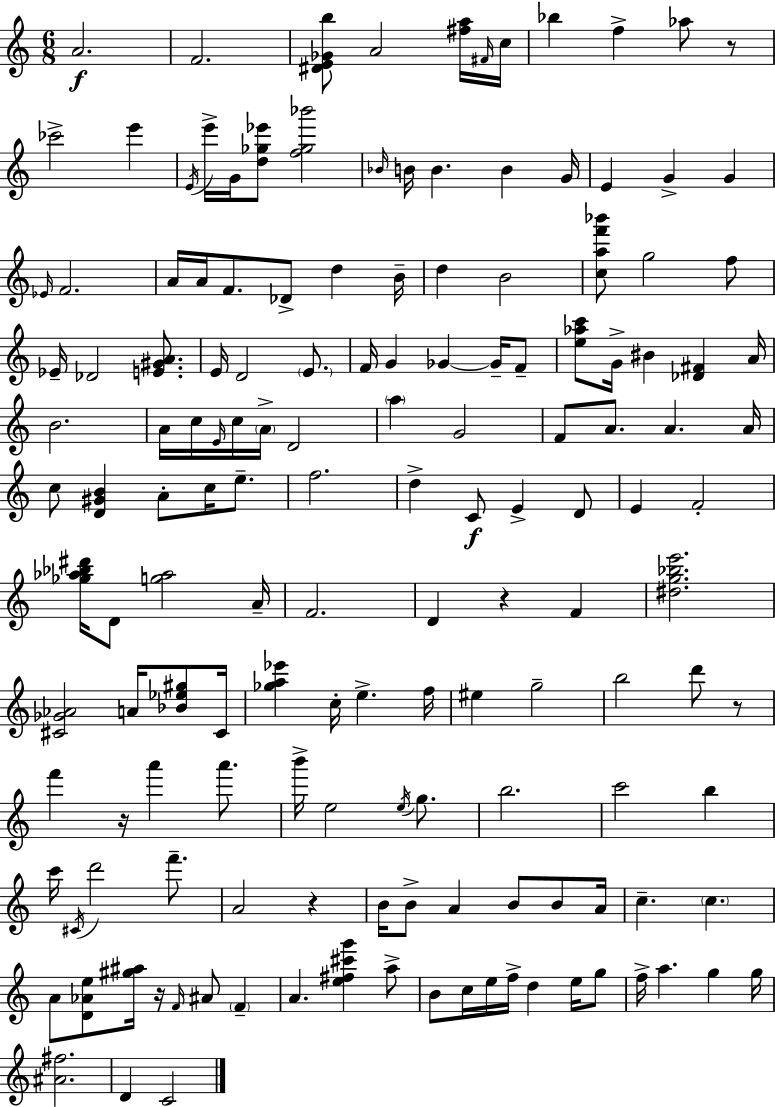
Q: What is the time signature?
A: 6/8